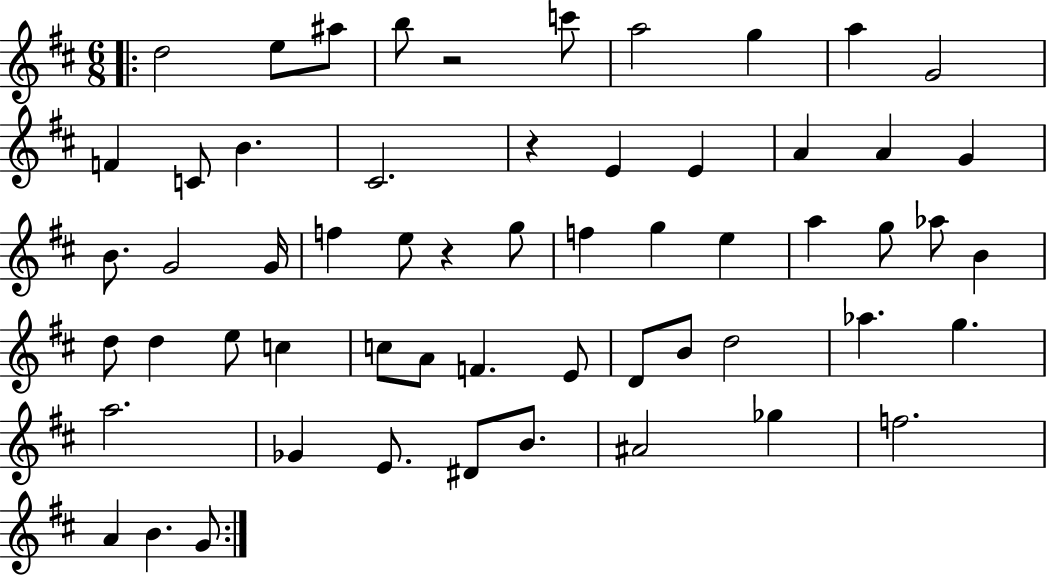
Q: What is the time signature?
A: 6/8